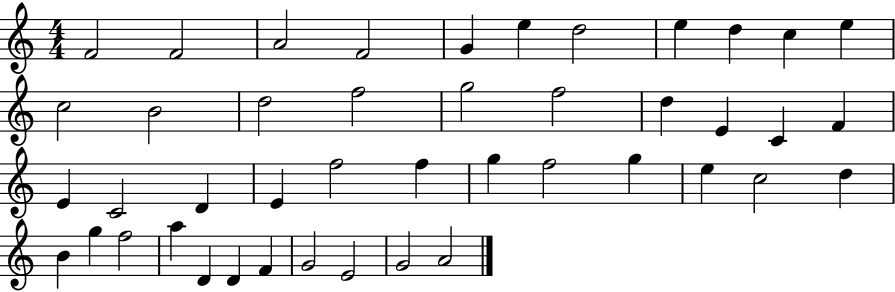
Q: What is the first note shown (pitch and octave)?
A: F4